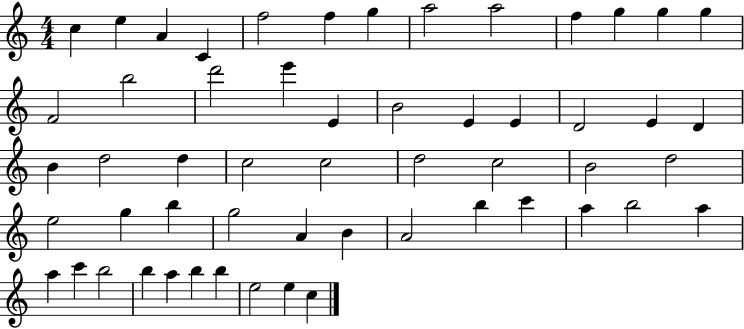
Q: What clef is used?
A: treble